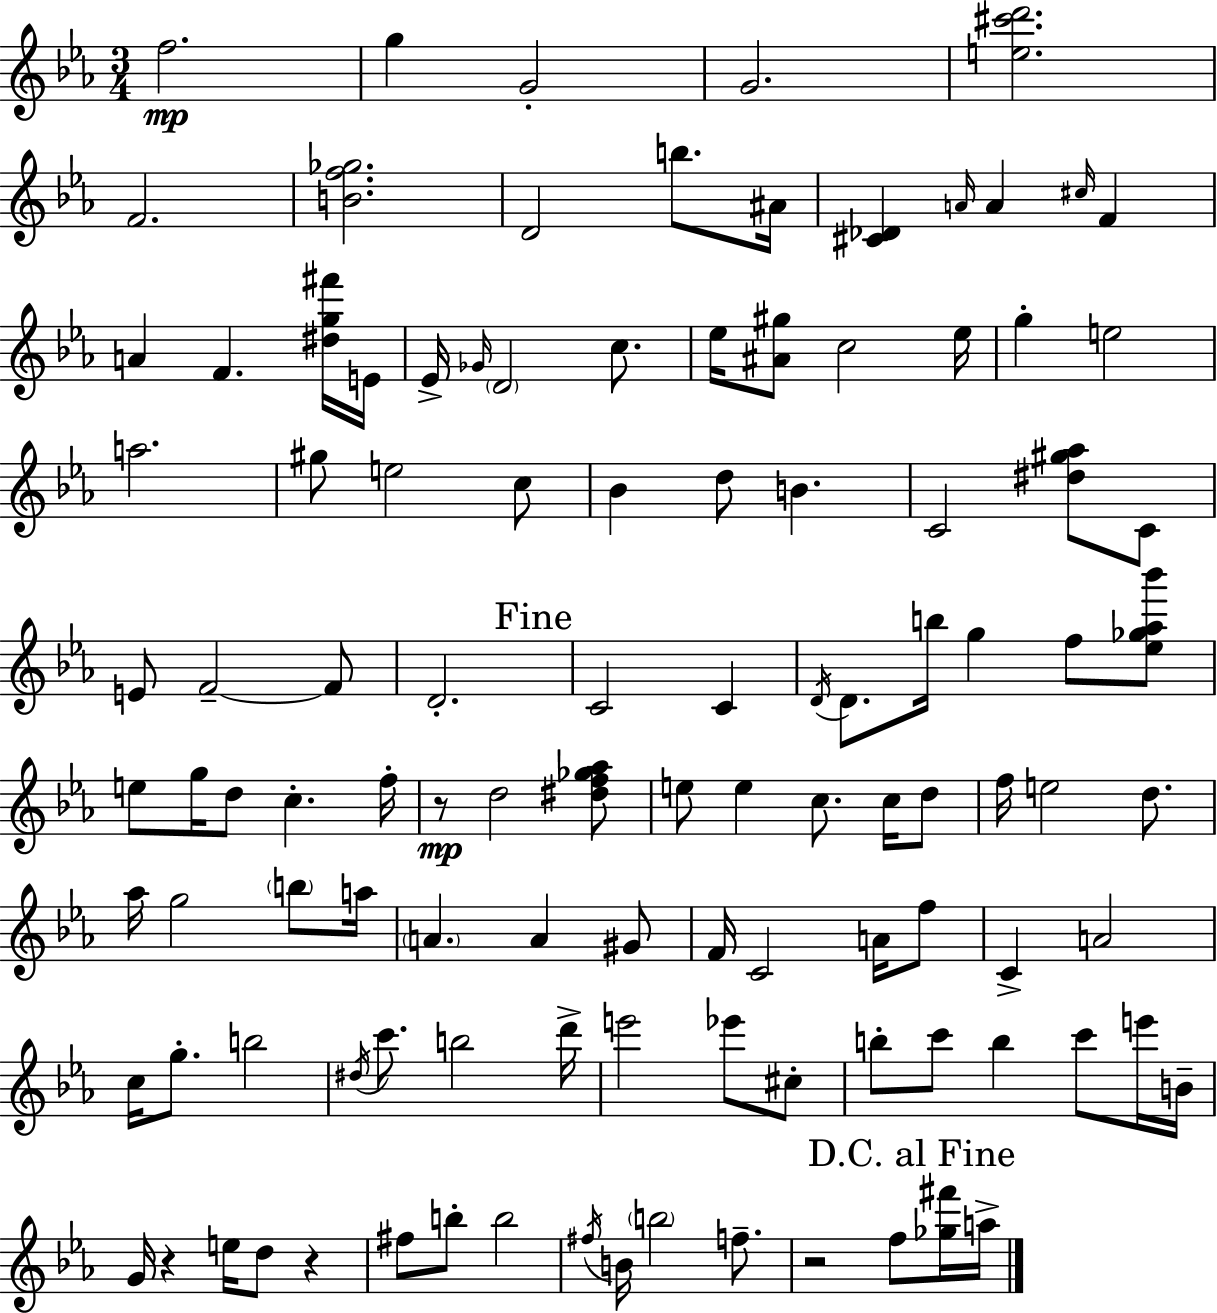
{
  \clef treble
  \numericTimeSignature
  \time 3/4
  \key c \minor
  f''2.\mp | g''4 g'2-. | g'2. | <e'' cis''' d'''>2. | \break f'2. | <b' f'' ges''>2. | d'2 b''8. ais'16 | <cis' des'>4 \grace { a'16 } a'4 \grace { cis''16 } f'4 | \break a'4 f'4. <dis'' g'' fis'''>16 e'16 | ees'16-> \grace { ges'16 } \parenthesize d'2 c''8. | ees''16 <ais' gis''>8 c''2 ees''16 | g''4-. e''2 | \break a''2. | gis''8 e''2 c''8 | bes'4 d''8 b'4. | c'2 <dis'' gis'' aes''>8 c'8 | \break e'8 f'2--~ f'8 | d'2.-. | \once \override Score.RehearsalMark.break-visibility = #begin-of-line-invisible \once \override Score.RehearsalMark.self-alignment-X = #RIGHT \mark "Fine" c'2 c'4 | \acciaccatura { d'16 } d'8. b''16 g''4 f''8 <ees'' ges'' aes'' bes'''>8 | \break e''8 g''16 d''8 c''4.-. f''16-. | r8\mp d''2 <dis'' f'' ges'' aes''>8 | e''8 e''4 c''8. c''16 d''8 | f''16 e''2 d''8. | \break aes''16 g''2 \parenthesize b''8 a''16 | \parenthesize a'4. a'4 gis'8 | f'16 c'2 a'16 f''8 | c'4-> a'2 | \break c''16 g''8.-. b''2 | \acciaccatura { dis''16 } c'''8. b''2 d'''16-> | e'''2 ees'''8 cis''8-. | b''8-. c'''8 b''4 c'''8 e'''16 b'16-- | \break g'16 r4 e''16 d''8 r4 | fis''8 b''8-. b''2 | \acciaccatura { fis''16 } b'16 \parenthesize b''2 f''8.-- | r2 f''8 <ges'' fis'''>16 a''16-> | \break \once \override Score.RehearsalMark.break-visibility = #begin-of-line-invisible \once \override Score.RehearsalMark.self-alignment-X = #RIGHT \mark "D.C. al Fine" \bar "|."
}